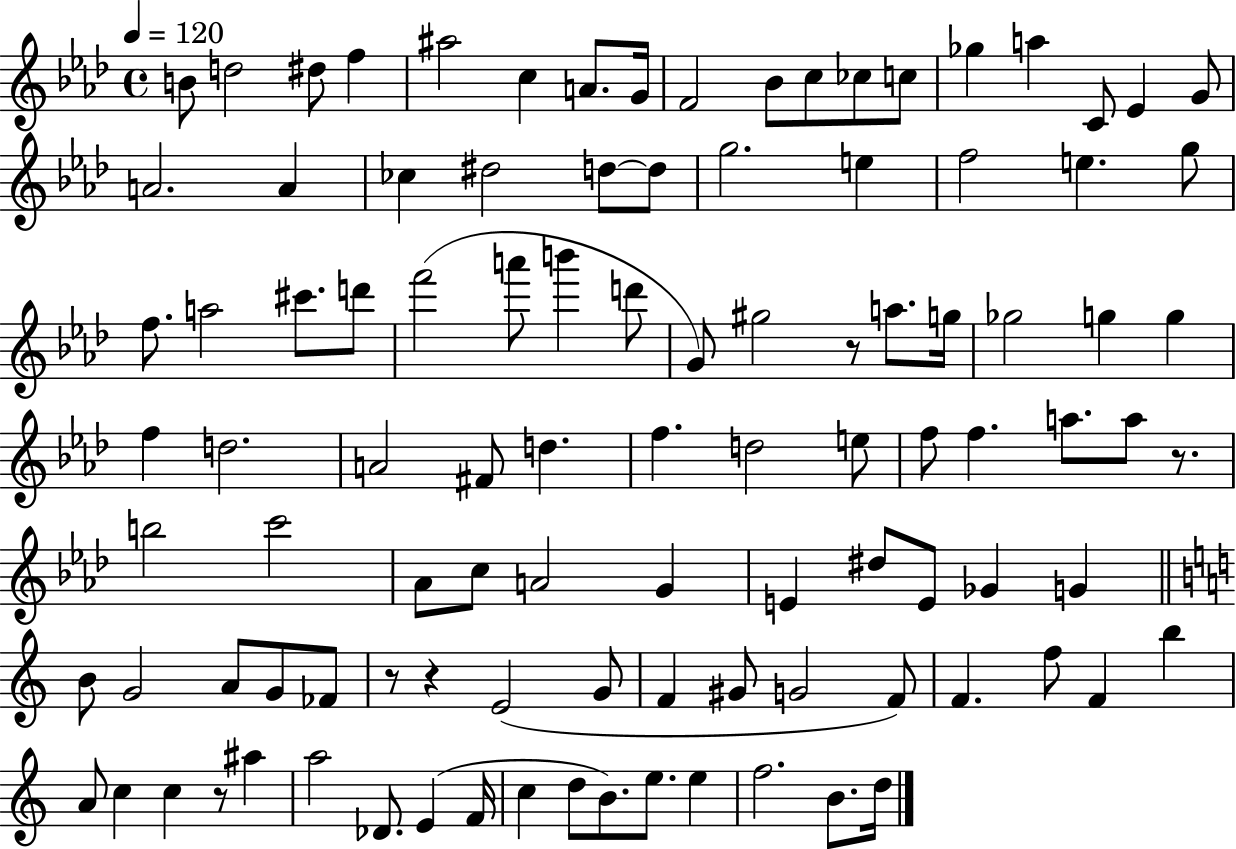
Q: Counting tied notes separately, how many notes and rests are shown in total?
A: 103